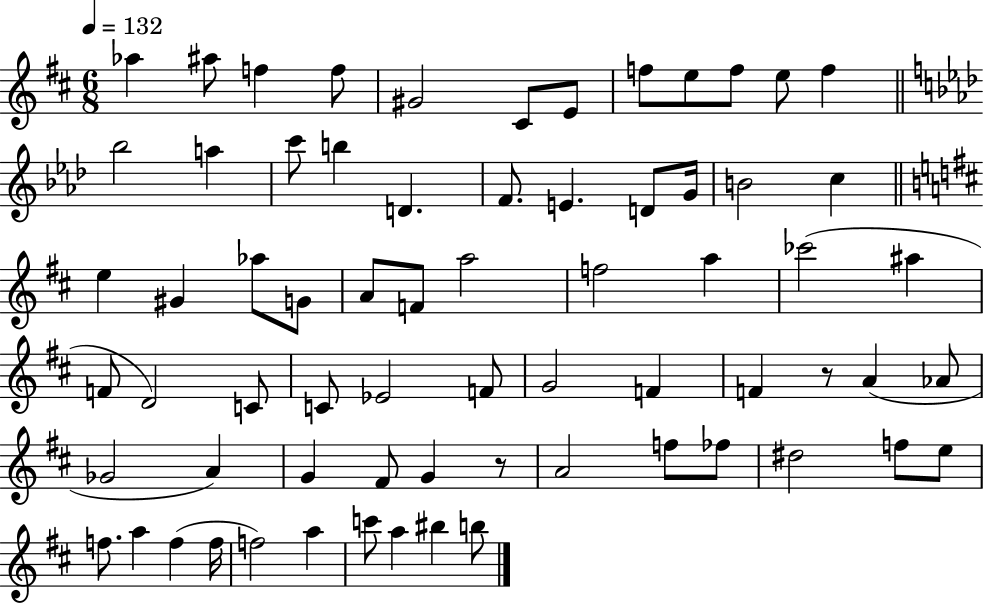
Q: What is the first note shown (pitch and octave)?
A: Ab5